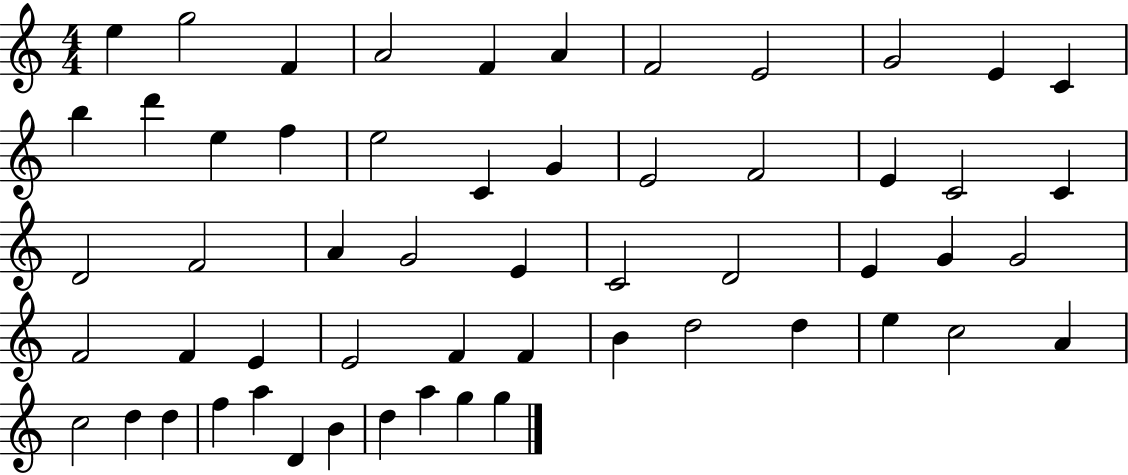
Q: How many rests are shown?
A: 0